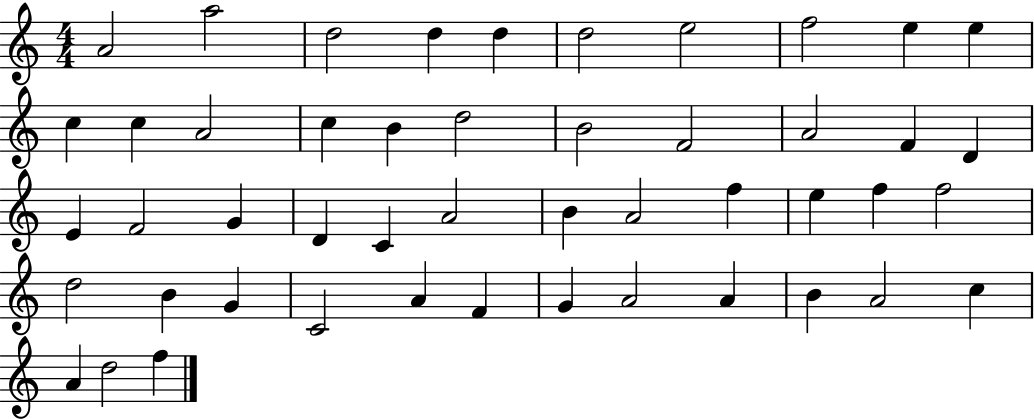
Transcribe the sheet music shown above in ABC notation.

X:1
T:
M:4/4
L:1/8
K:C
A4 a4 | d4 d2 d2 | d4 e4 | f4 e2 e2 |
c2 c2 A4 | c2 B2 d4 | B4 F4 | A4 F2 D2 |
E2 F4 G2 | D2 C2 A4 | B2 A4 f2 | e2 f2 f4 |
d4 B2 G2 | C4 A2 F2 | G2 A4 A2 | B2 A4 c2 |
A2 d4 f2 |]